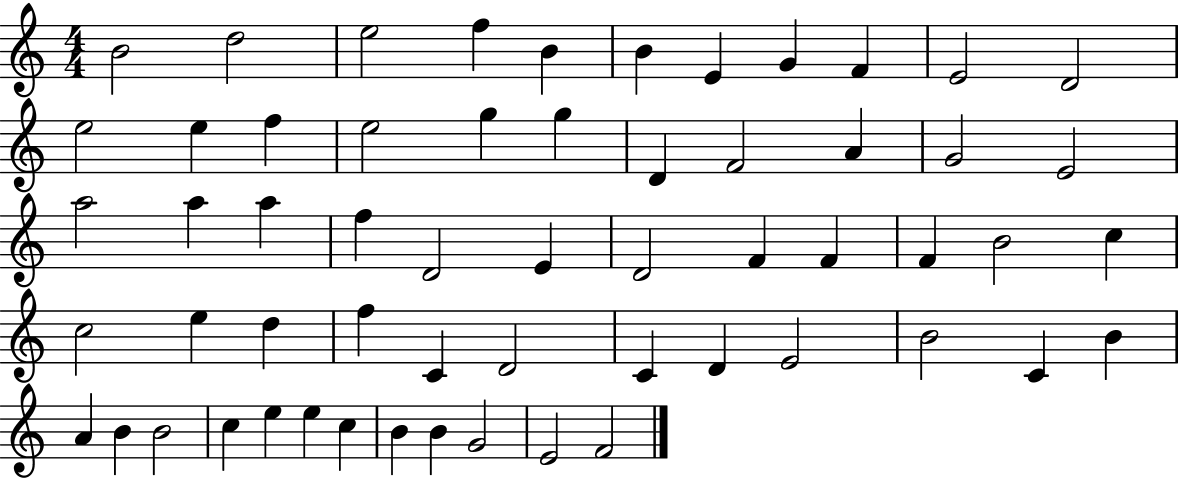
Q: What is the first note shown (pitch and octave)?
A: B4